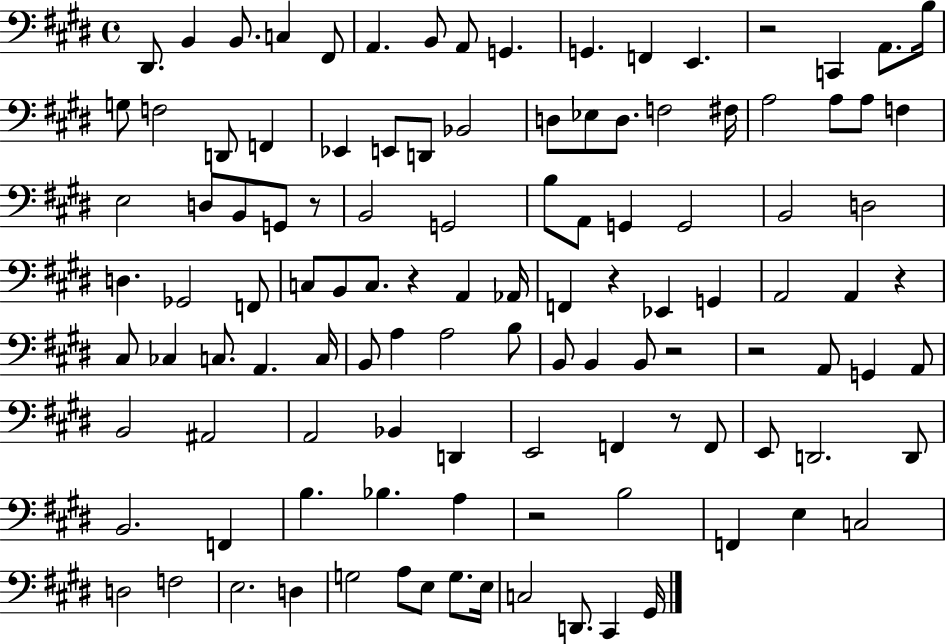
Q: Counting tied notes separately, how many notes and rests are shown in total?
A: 114